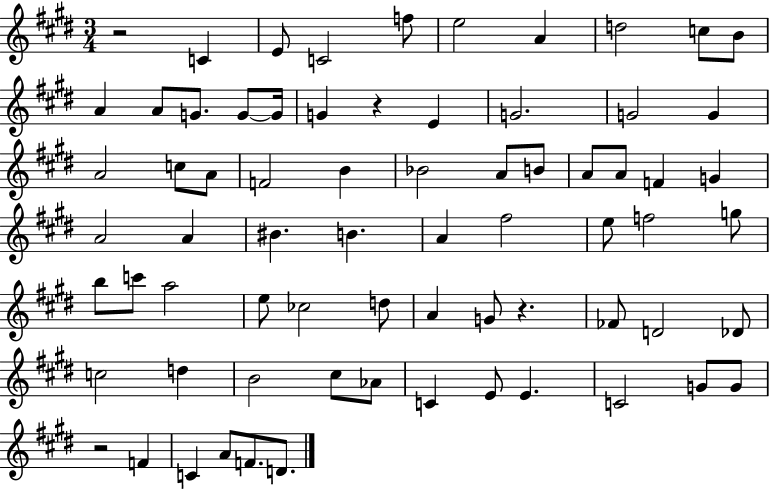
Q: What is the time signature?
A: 3/4